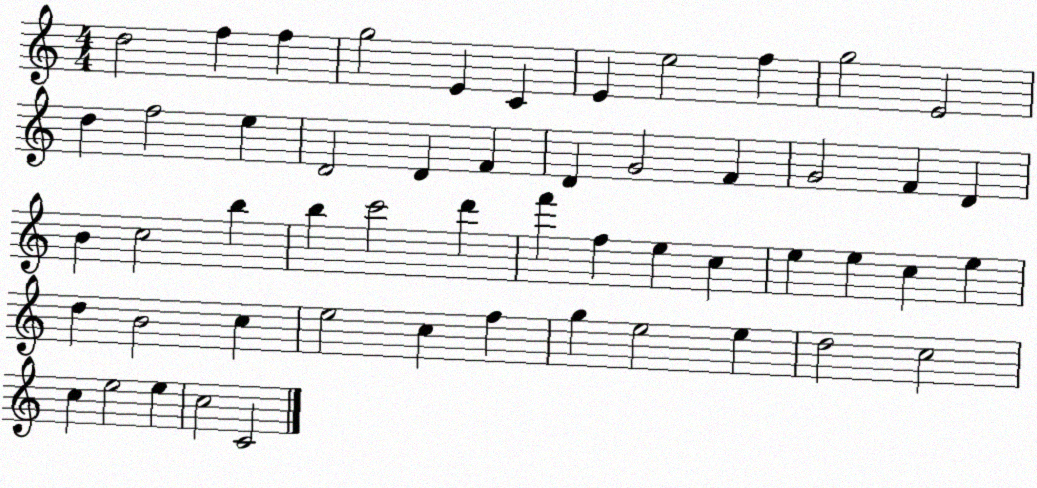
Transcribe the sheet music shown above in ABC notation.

X:1
T:
M:4/4
L:1/8
K:C
d4 f2 f2 | g4 E2 C2 | E2 e4 f2 | g4 E4 |
d2 f4 e2 | D4 D2 F2 | D2 G4 F2 | G4 F2 D2 |
B2 c4 b2 | b2 c'4 d'2 | f'2 f2 e2 c2 | e2 e2 c2 e2 |
d2 B4 c2 | e4 c2 f2 | g2 e4 e2 | d4 c4 |
c2 e4 e2 | c4 C4 |]